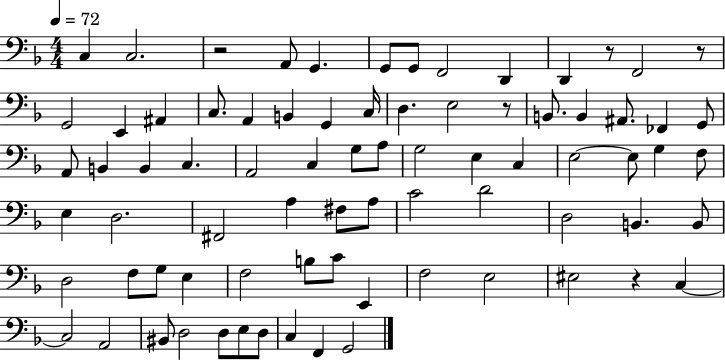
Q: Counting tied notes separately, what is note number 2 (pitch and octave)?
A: C3